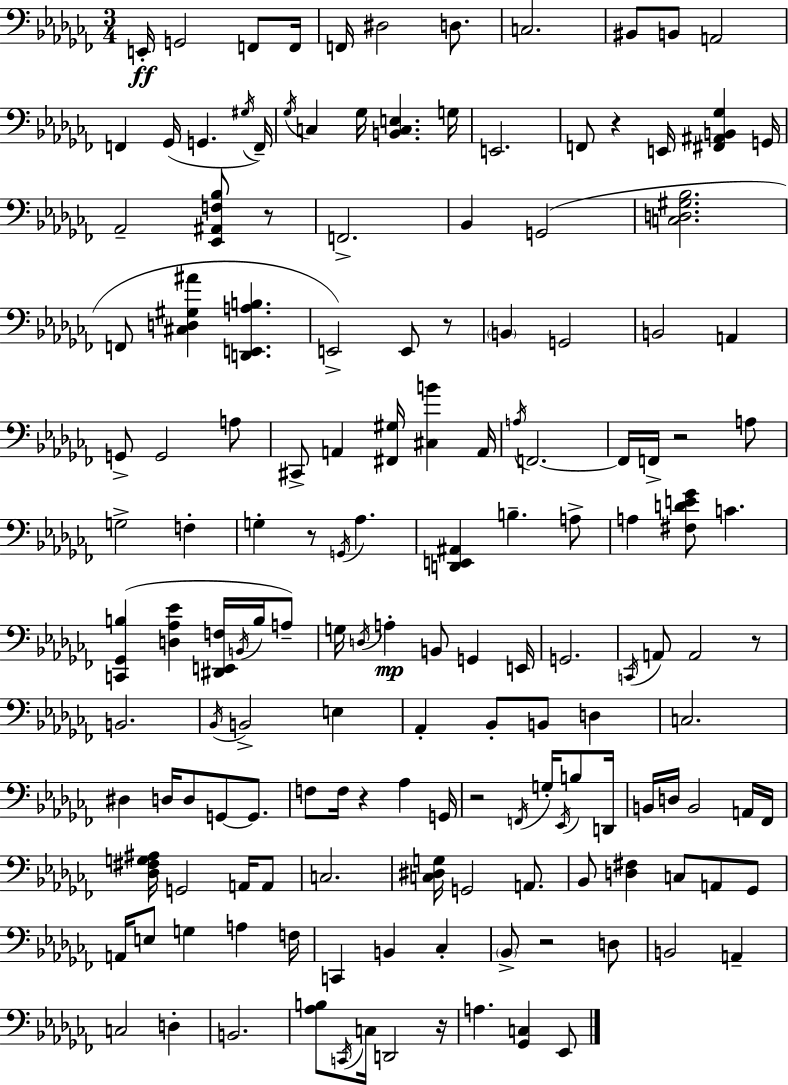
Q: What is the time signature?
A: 3/4